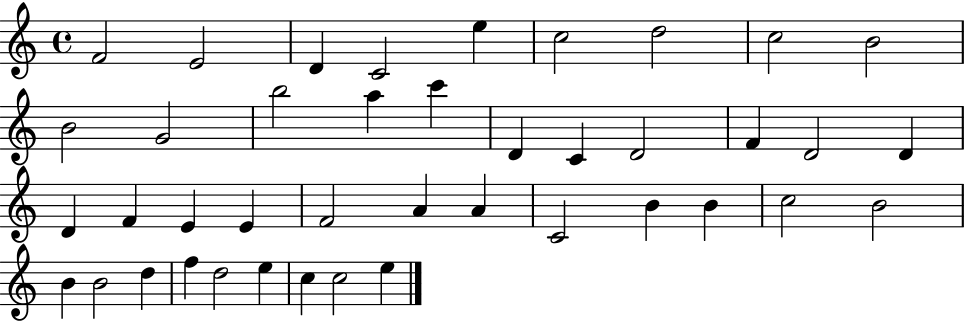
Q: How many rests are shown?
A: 0